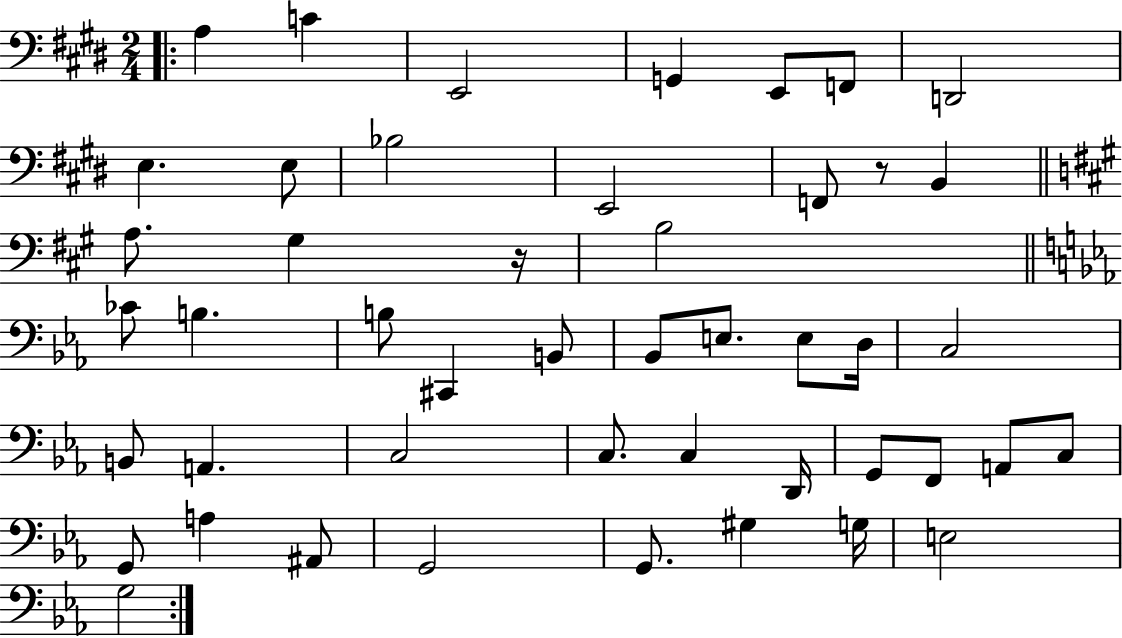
X:1
T:
M:2/4
L:1/8
K:E clef=bass
|: A,2 =C2 | E,,4 | =G,,2 E,, =F,, | =D,,4 |
E,3 E, | _B,4 | E,,4 | =F,, z B,,2 ||
K:A clef=bass
A,3/2 G,2 z/2 | B,4 ||
K:Eb clef=bass
_C =B,3 | =B, ^C,,2 =B,, | B,, =E,3/2 =E, D,/2 | C,4 |
=B,, =A,,3 | C,4 | C,3/2 C,2 D,,/2 | G,, F,, =A,, C, |
G,, =A,2 ^A,, | G,,4 | G,,3/2 ^G,2 =G,/2 | =E,4 |
G,4 :|